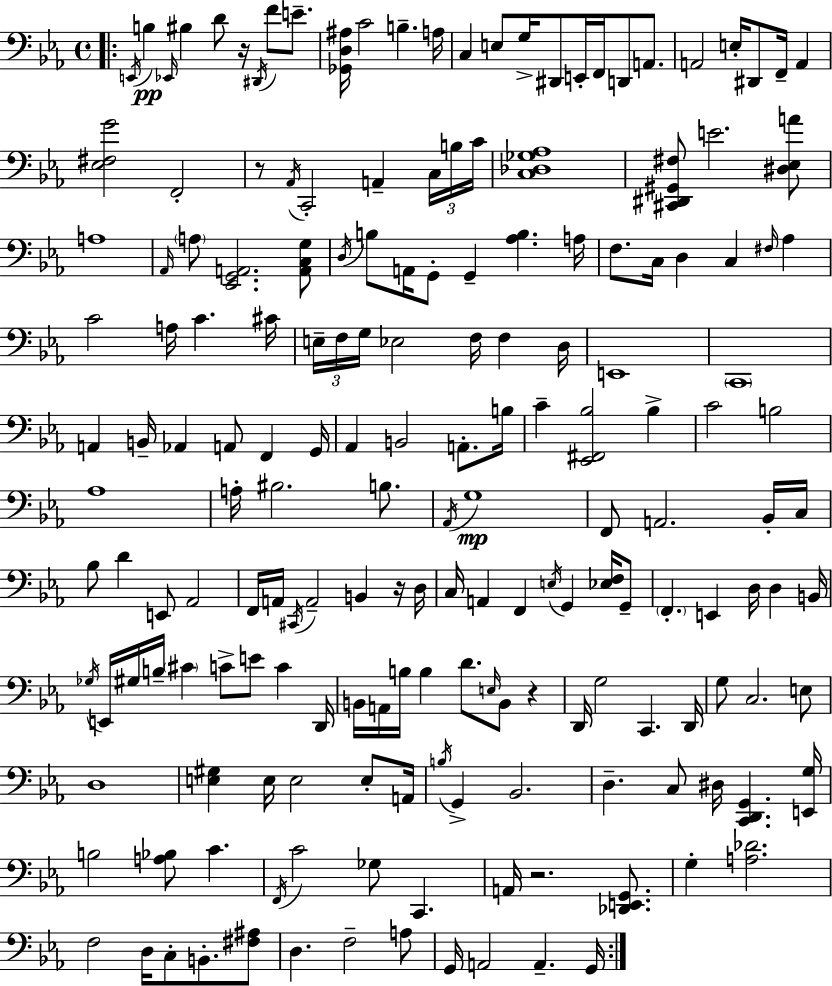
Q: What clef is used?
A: bass